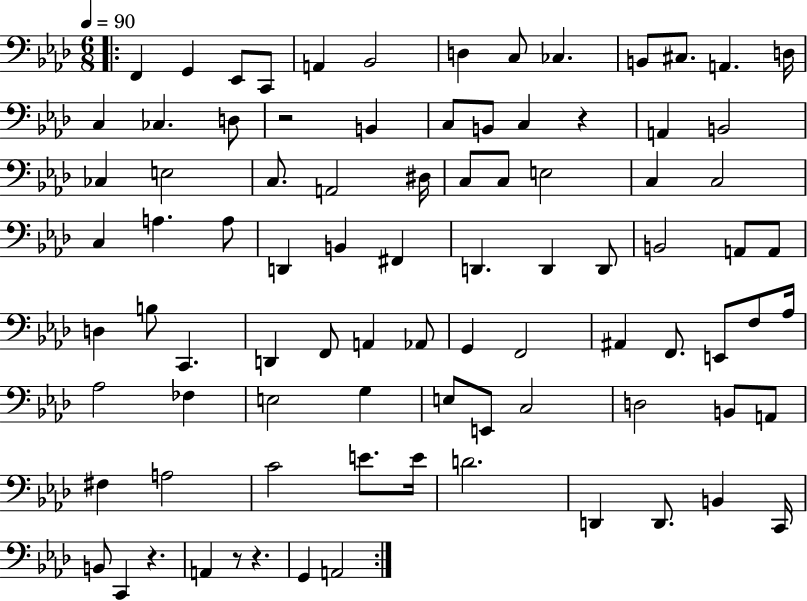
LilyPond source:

{
  \clef bass
  \numericTimeSignature
  \time 6/8
  \key aes \major
  \tempo 4 = 90
  \repeat volta 2 { \bar ".|:" f,4 g,4 ees,8 c,8 | a,4 bes,2 | d4 c8 ces4. | b,8 cis8. a,4. d16 | \break c4 ces4. d8 | r2 b,4 | c8 b,8 c4 r4 | a,4 b,2 | \break ces4 e2 | c8. a,2 dis16 | c8 c8 e2 | c4 c2 | \break c4 a4. a8 | d,4 b,4 fis,4 | d,4. d,4 d,8 | b,2 a,8 a,8 | \break d4 b8 c,4. | d,4 f,8 a,4 aes,8 | g,4 f,2 | ais,4 f,8. e,8 f8 aes16 | \break aes2 fes4 | e2 g4 | e8 e,8 c2 | d2 b,8 a,8 | \break fis4 a2 | c'2 e'8. e'16 | d'2. | d,4 d,8. b,4 c,16 | \break b,8 c,4 r4. | a,4 r8 r4. | g,4 a,2 | }
}